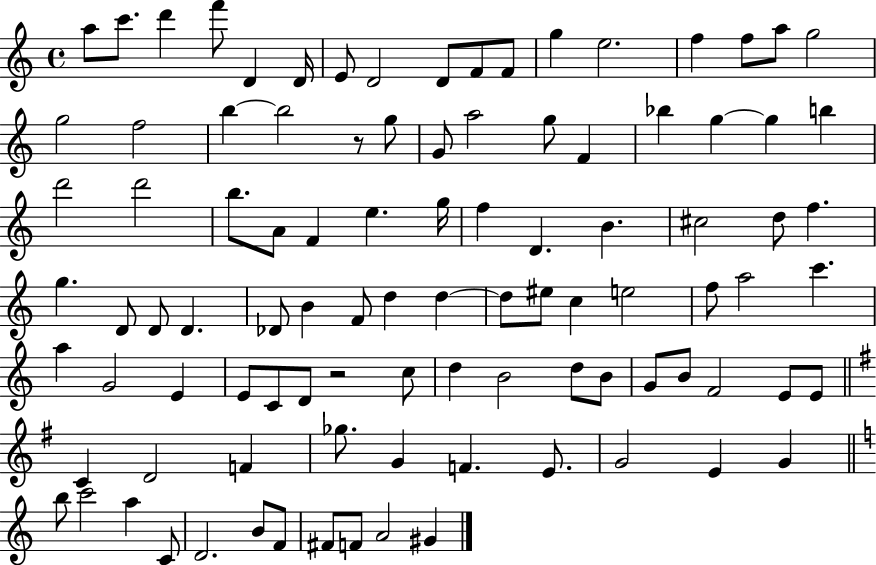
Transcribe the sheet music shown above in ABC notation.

X:1
T:
M:C
L:1/8
K:C
a c'3/2 d'2 f' D2 D/2 | E D4 D F F | g2 e6 | f2 f a g4 |
g4 f4 | b2- b4 z g | G a4 g F2 | _b2 g2- g2 =b2 |
d'4 d'4 | b3/2 A F2 e3 g/2 | f2 D3 B3 | ^c4 d f3 |
g3 D D D3 | _D B2 F =d2 =d2- | d ^e c2 =e4 | f a4 c'3 |
a2 G4 E2 | E C D z4 c | d2 B4 d B | G B F4 E E ||
K:G
C2 D4 =F2 | _g3/2 =G2 =F3 E3/2 | G4 E2 G2 ||
K:Am
b c'4 a2 C | D6 B F | ^F =F A4 ^G2 |]